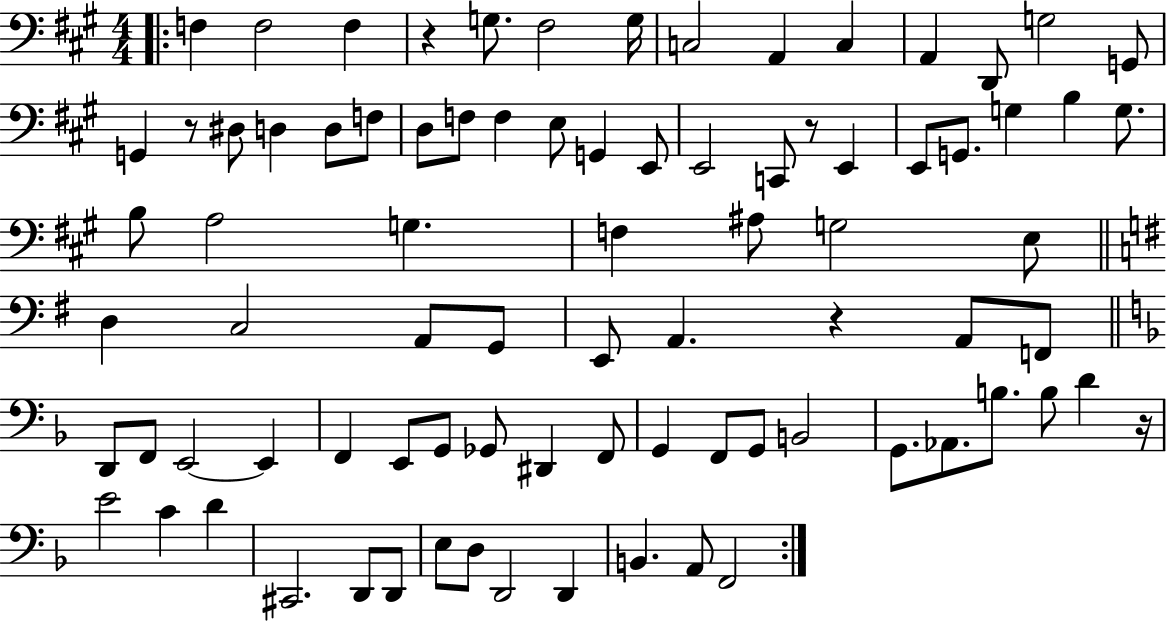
F3/q F3/h F3/q R/q G3/e. F#3/h G3/s C3/h A2/q C3/q A2/q D2/e G3/h G2/e G2/q R/e D#3/e D3/q D3/e F3/e D3/e F3/e F3/q E3/e G2/q E2/e E2/h C2/e R/e E2/q E2/e G2/e. G3/q B3/q G3/e. B3/e A3/h G3/q. F3/q A#3/e G3/h E3/e D3/q C3/h A2/e G2/e E2/e A2/q. R/q A2/e F2/e D2/e F2/e E2/h E2/q F2/q E2/e G2/e Gb2/e D#2/q F2/e G2/q F2/e G2/e B2/h G2/e. Ab2/e. B3/e. B3/e D4/q R/s E4/h C4/q D4/q C#2/h. D2/e D2/e E3/e D3/e D2/h D2/q B2/q. A2/e F2/h